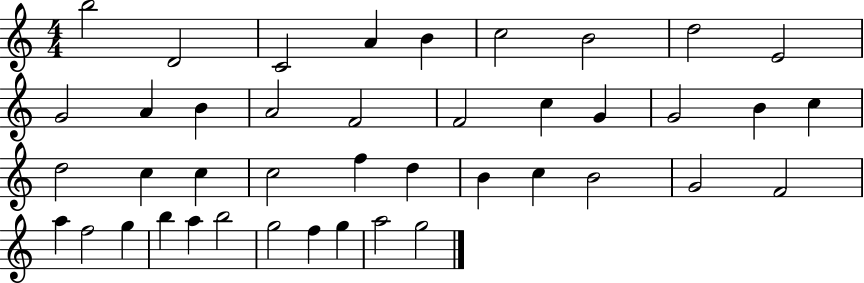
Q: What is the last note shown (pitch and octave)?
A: G5